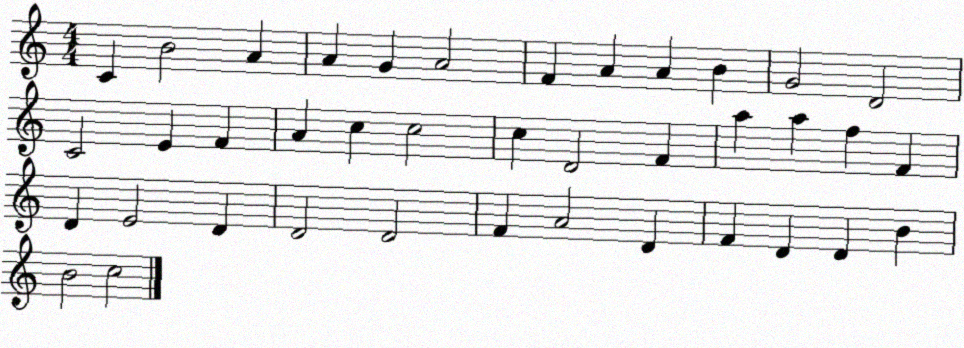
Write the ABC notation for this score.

X:1
T:
M:4/4
L:1/8
K:C
C2 B4 A2 | A2 G2 A4 | F2 A2 A2 B2 | G4 D4 |
C4 E2 F2 | A2 c2 c4 | c2 D4 F2 | a2 a2 f2 F2 |
D2 E4 D2 | D4 D4 | F2 A4 D2 | F2 D2 D2 B2 |
B4 c4 |]